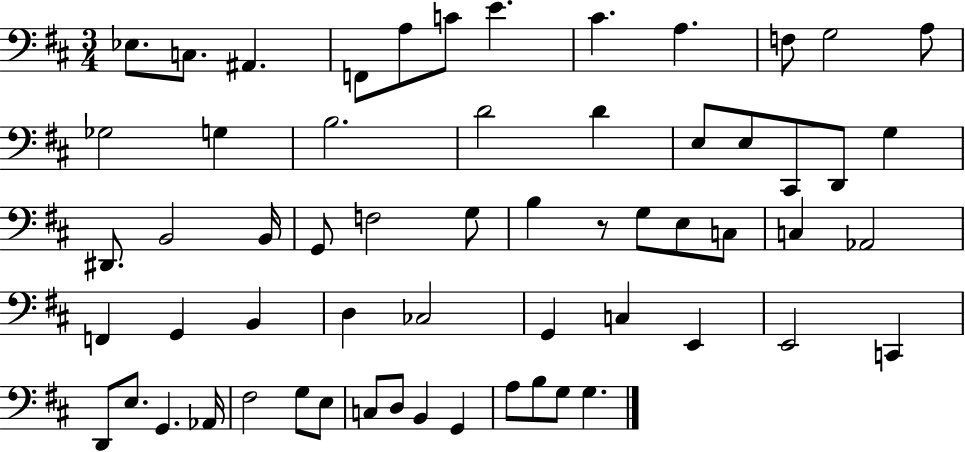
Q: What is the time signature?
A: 3/4